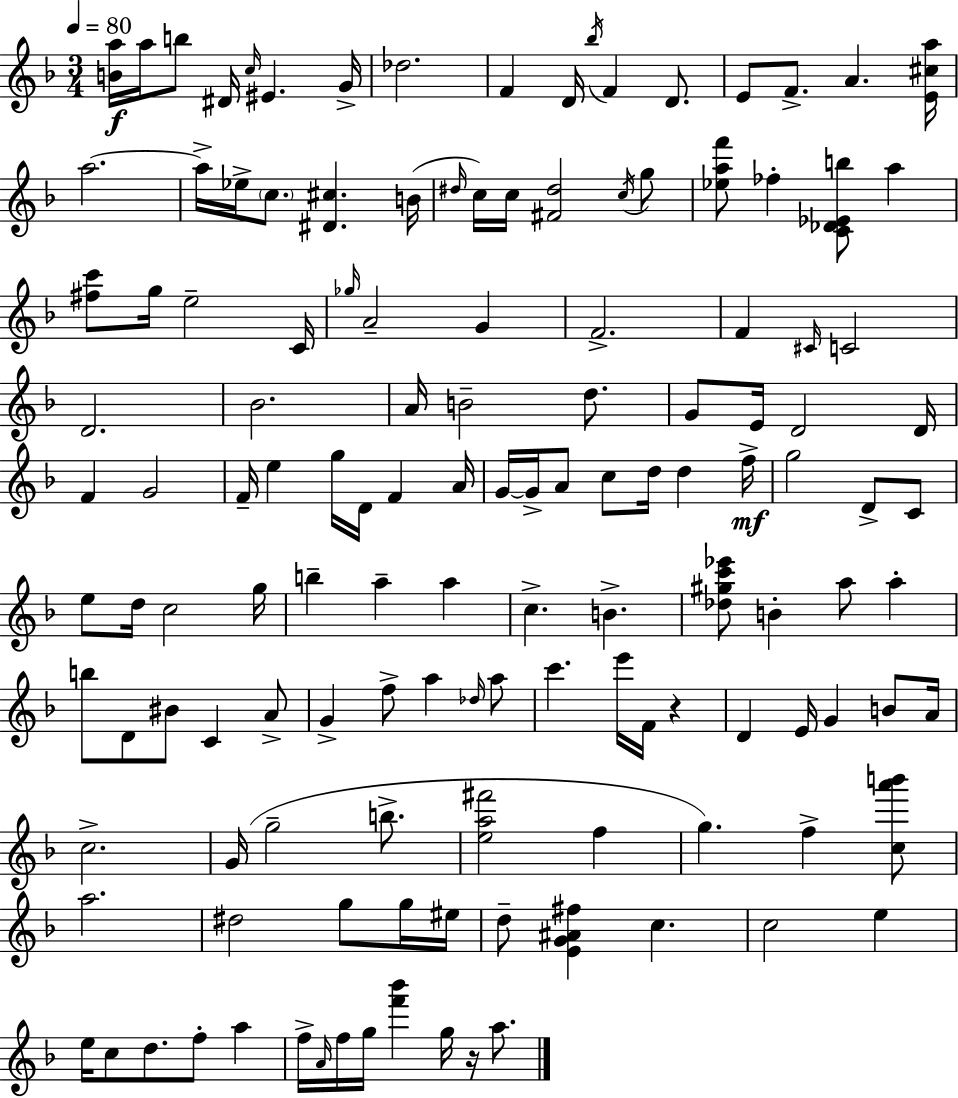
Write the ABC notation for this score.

X:1
T:
M:3/4
L:1/8
Q:1/4=80
K:F
!f![=Ba]/2 a/2 =b ^D/2 {c/2} ^E3 !accent!G/2 | _d6 | F2 D/2 {/b/2} F2 D3/2 | E !accent!F3/2 A3 [E^ca]/2 |
a6- | !accent!a/2 !accent!_e/2 c3/2 [^D^c]3 (=B/2 | {^d/2} c/2) c/2 [^F^d]4 {/c/2} g | [_eaf'] ._f2 [C_D_E=b] a2 |
[^fc'] g/2 !tenuto!e4 C/2 | {_g/2} !tenuto!A4 =G2 | !accent!F6 | F2 {^C/2} =C4 |
D6 | B6 | A/2 !tenuto!=B4 d3/2 | G E/2 D4 D/2 |
F2 G4 | !tenuto!F/2 e2 g/2 D/2 F2 A/2 | G/2- !accent!G/2 A c d/2 d2 !mf!!accent!f/2 | g4 !accent!D C |
e d/2 c4 g/2 | !tenuto!=b2 !tenuto!a2 a2 | !accent!c3 !accent!=B3 | [_d^gc'_e'] .=B2 a .a2 |
=b D ^B C2 !accent!A | !accent!G2 !accent!f a2 {_d/2} a | c'3 e'/2 F/2 z2 | D2 E/2 G2 =B A/2 |
!accent!c6 | (G/2 !tenuto!g4 !accent!=b3/2 | [ea^f']4 =f2 | g3) !accent!f2 [ca'=b'] |
a6 | ^d4 g g/2 ^e/2 | !tenuto!d [EG^A^f]2 c3 | c4 e2 |
e/2 c d3/2 .f a2 | !accent!f/2 {A/2} f/2 g/2 [f'b']2 g/2 z/2 a3/2 |]